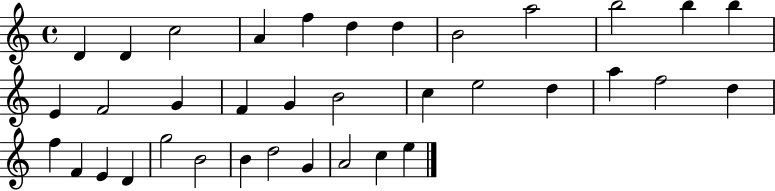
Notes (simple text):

D4/q D4/q C5/h A4/q F5/q D5/q D5/q B4/h A5/h B5/h B5/q B5/q E4/q F4/h G4/q F4/q G4/q B4/h C5/q E5/h D5/q A5/q F5/h D5/q F5/q F4/q E4/q D4/q G5/h B4/h B4/q D5/h G4/q A4/h C5/q E5/q